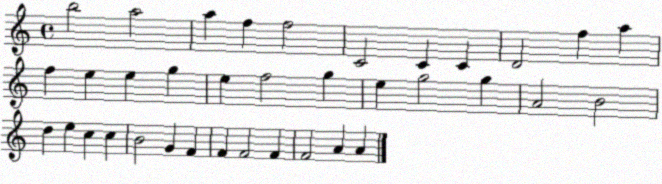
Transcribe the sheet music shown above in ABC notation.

X:1
T:
M:C
L:1/8
K:C
b4 a4 | a2 f2 f4 | C4 C2 C2 | D4 f2 a2 |
f2 e2 e2 g2 | e2 f4 g2 | e2 g4 g2 | A4 B4 |
d2 e2 c2 c2 | B4 G2 F2 | F2 F4 F2 | F4 A2 A2 |]